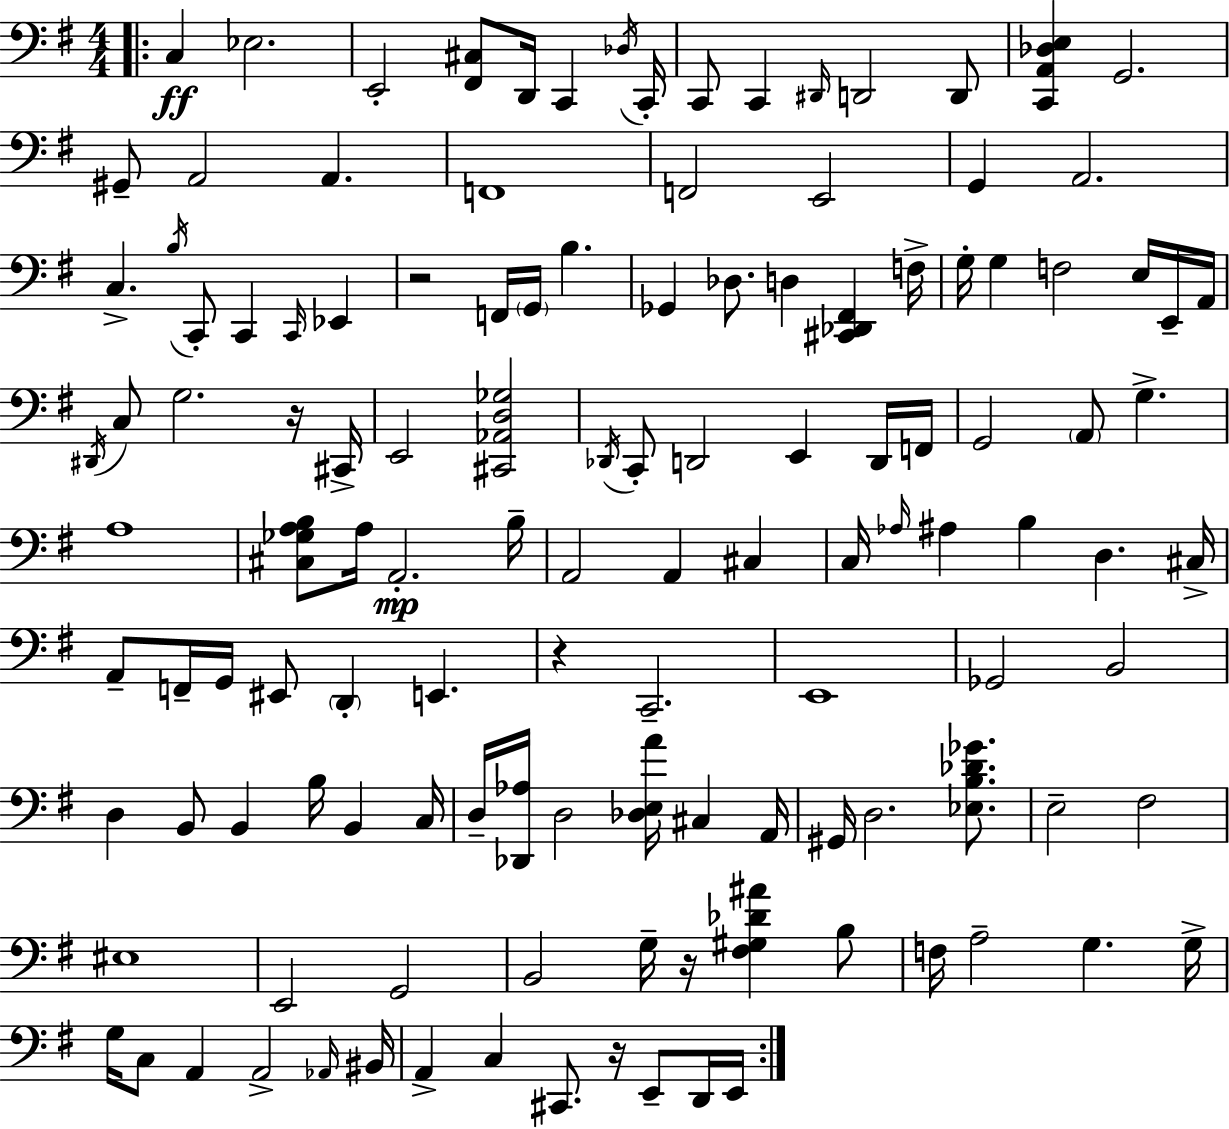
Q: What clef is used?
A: bass